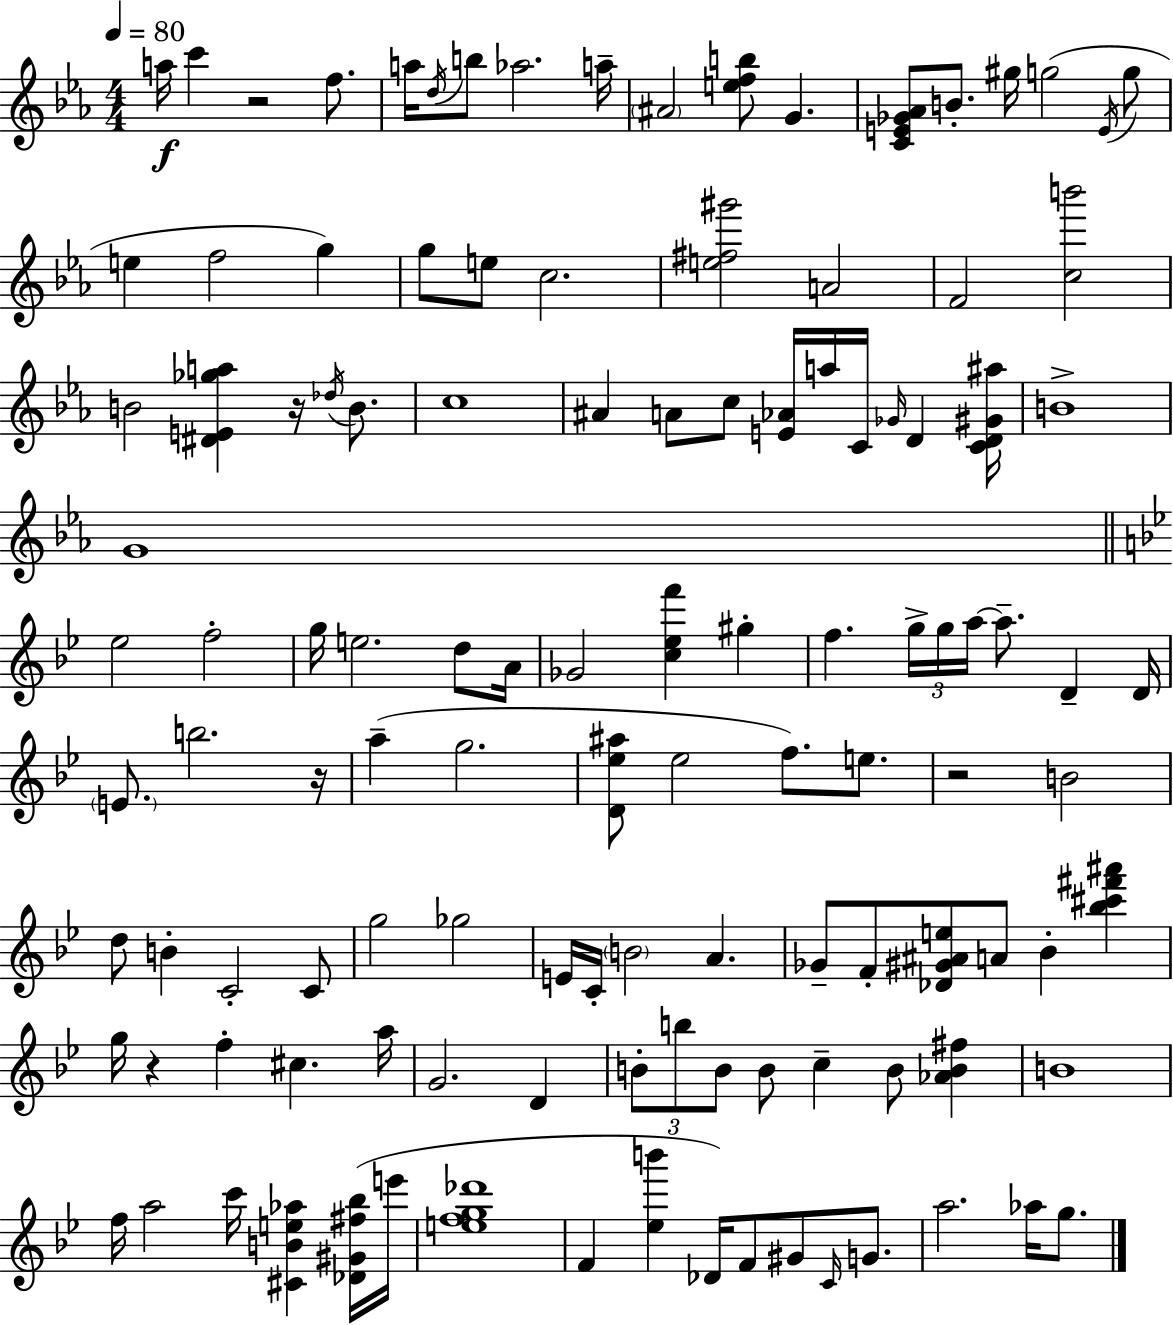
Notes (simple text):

A5/s C6/q R/h F5/e. A5/s {D5/s} B5/e Ab5/h. A5/s A#4/h [E5,F5,B5]/e G4/q. [C4,E4,Gb4,Ab4]/e B4/e. G#5/s G5/h {E4/s} G5/e E5/q F5/h G5/q G5/e E5/e C5/h. [E5,F#5,G#6]/h A4/h F4/h [C5,B6]/h B4/h [D#4,E4,Gb5,A5]/q R/s {Db5/s} B4/e. C5/w A#4/q A4/e C5/e [E4,Ab4]/s A5/s C4/s {Gb4/s} D4/q [C4,D4,G#4,A#5]/s B4/w G4/w Eb5/h F5/h G5/s E5/h. D5/e A4/s Gb4/h [C5,Eb5,F6]/q G#5/q F5/q. 3(G5/s G5/s A5/s) A5/e. D4/q D4/s E4/e. B5/h. R/s A5/q G5/h. [D4,Eb5,A#5]/e Eb5/h F5/e. E5/e. R/h B4/h D5/e B4/q C4/h C4/e G5/h Gb5/h E4/s C4/s B4/h A4/q. Gb4/e F4/e [Db4,G#4,A#4,E5]/e A4/e Bb4/q [Bb5,C#6,F#6,A#6]/q G5/s R/q F5/q C#5/q. A5/s G4/h. D4/q 3(B4/e B5/e B4/e) B4/e C5/q B4/e [Ab4,B4,F#5]/q B4/w F5/s A5/h C6/s [C#4,B4,E5,Ab5]/q [Db4,G#4,F#5,Bb5]/s E6/s [E5,F5,G5,Db6]/w F4/q [Eb5,B6]/q Db4/s F4/e G#4/e {C4/s} G4/e. A5/h. Ab5/s G5/e.